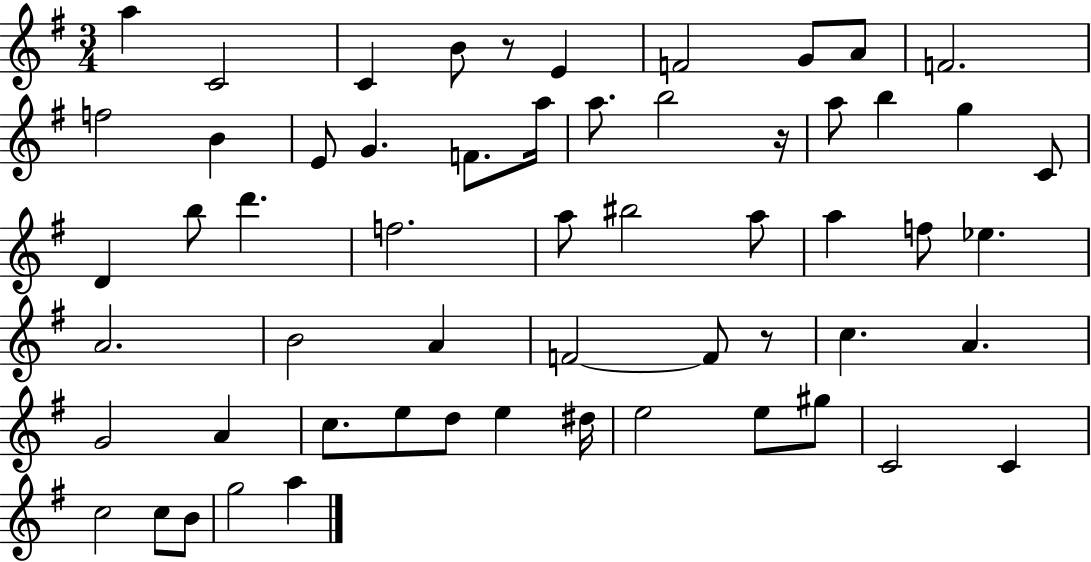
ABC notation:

X:1
T:
M:3/4
L:1/8
K:G
a2 C4 | C2 B z E2 | =F4 G A | =F6 |
=f4 B2 | E G3 =F3/2 a/2 | a3/2 b4 z/2 | a b2 g2 C |
D2 b d'3 | =f6 | a ^b4 a | a2 =f _e3 |
A6 | B4 A2 | =F4- =F z | c3 A3 |
G4 A2 | c3/2 e d e2 ^d/2 | e4 e ^g | C4 C2 |
c4 c B | g4 a2 |]